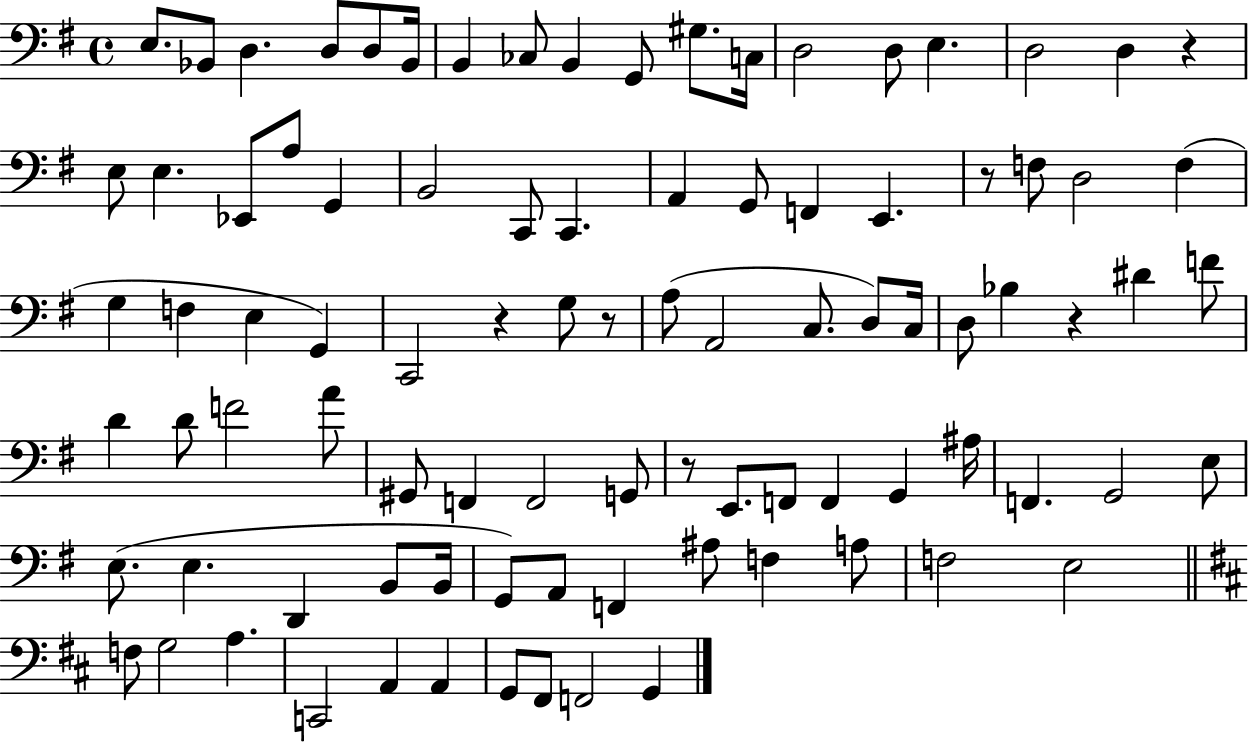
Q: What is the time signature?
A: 4/4